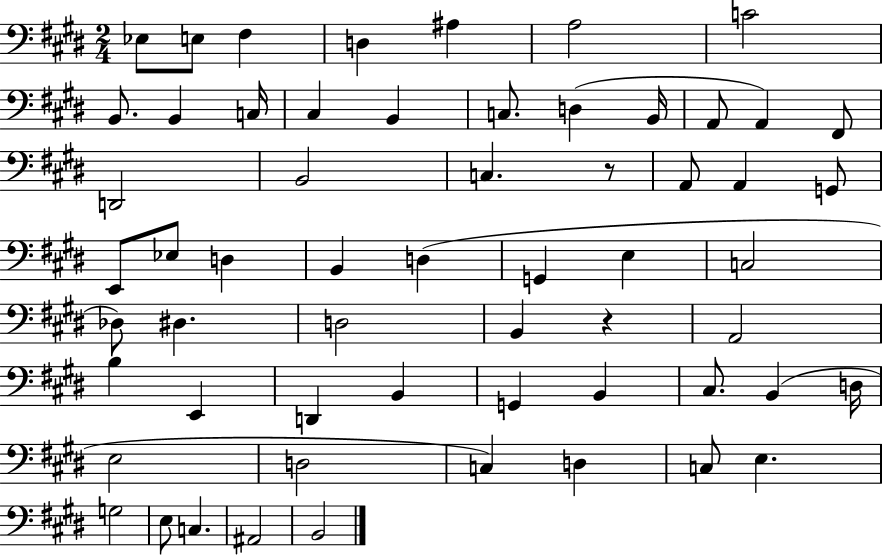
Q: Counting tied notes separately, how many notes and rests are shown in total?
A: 59